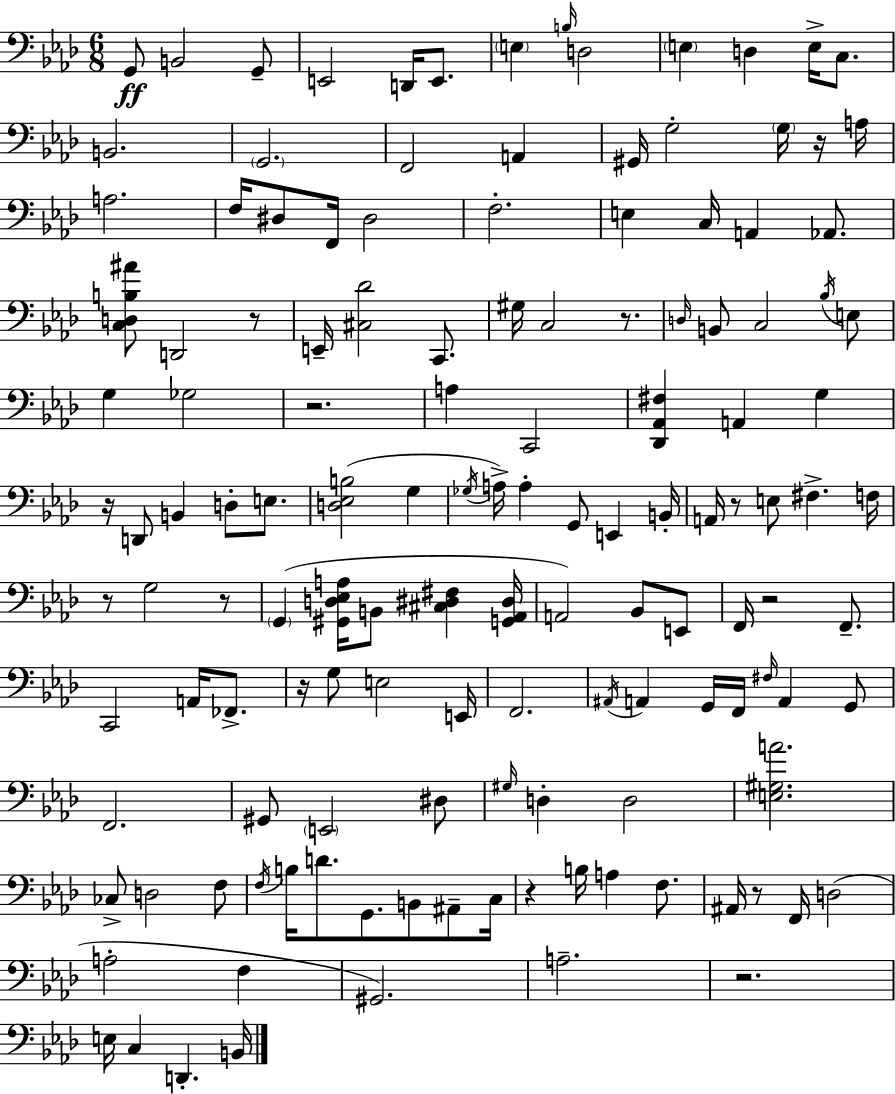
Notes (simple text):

G2/e B2/h G2/e E2/h D2/s E2/e. E3/q {B3/s} D3/h E3/q D3/q E3/s C3/e. B2/h. G2/h. F2/h A2/q G#2/s G3/h G3/s R/s A3/s A3/h. F3/s D#3/e F2/s D#3/h F3/h. E3/q C3/s A2/q Ab2/e. [C3,D3,B3,A#4]/e D2/h R/e E2/s [C#3,Db4]/h C2/e. G#3/s C3/h R/e. {D3/s} B2/e C3/h {Bb3/s} E3/e G3/q Gb3/h R/h. A3/q C2/h [Db2,Ab2,F#3]/q A2/q G3/q R/s D2/e B2/q D3/e E3/e. [D3,Eb3,B3]/h G3/q {Gb3/s} A3/s A3/q G2/e E2/q B2/s A2/s R/e E3/e F#3/q. F3/s R/e G3/h R/e G2/q [G#2,D3,Eb3,A3]/s B2/e [C#3,D#3,F#3]/q [G2,Ab2,D#3]/s A2/h Bb2/e E2/e F2/s R/h F2/e. C2/h A2/s Fb2/e. R/s G3/e E3/h E2/s F2/h. {A#2/s} A2/q G2/s F2/s {F#3/s} A2/q G2/e F2/h. G#2/e E2/h D#3/e {G#3/s} D3/q D3/h [E3,G#3,A4]/h. Cb3/e D3/h F3/e {F3/s} B3/s D4/e. G2/e. B2/e A#2/e C3/s R/q B3/s A3/q F3/e. A#2/s R/e F2/s D3/h A3/h F3/q G#2/h. A3/h. R/h. E3/s C3/q D2/q. B2/s